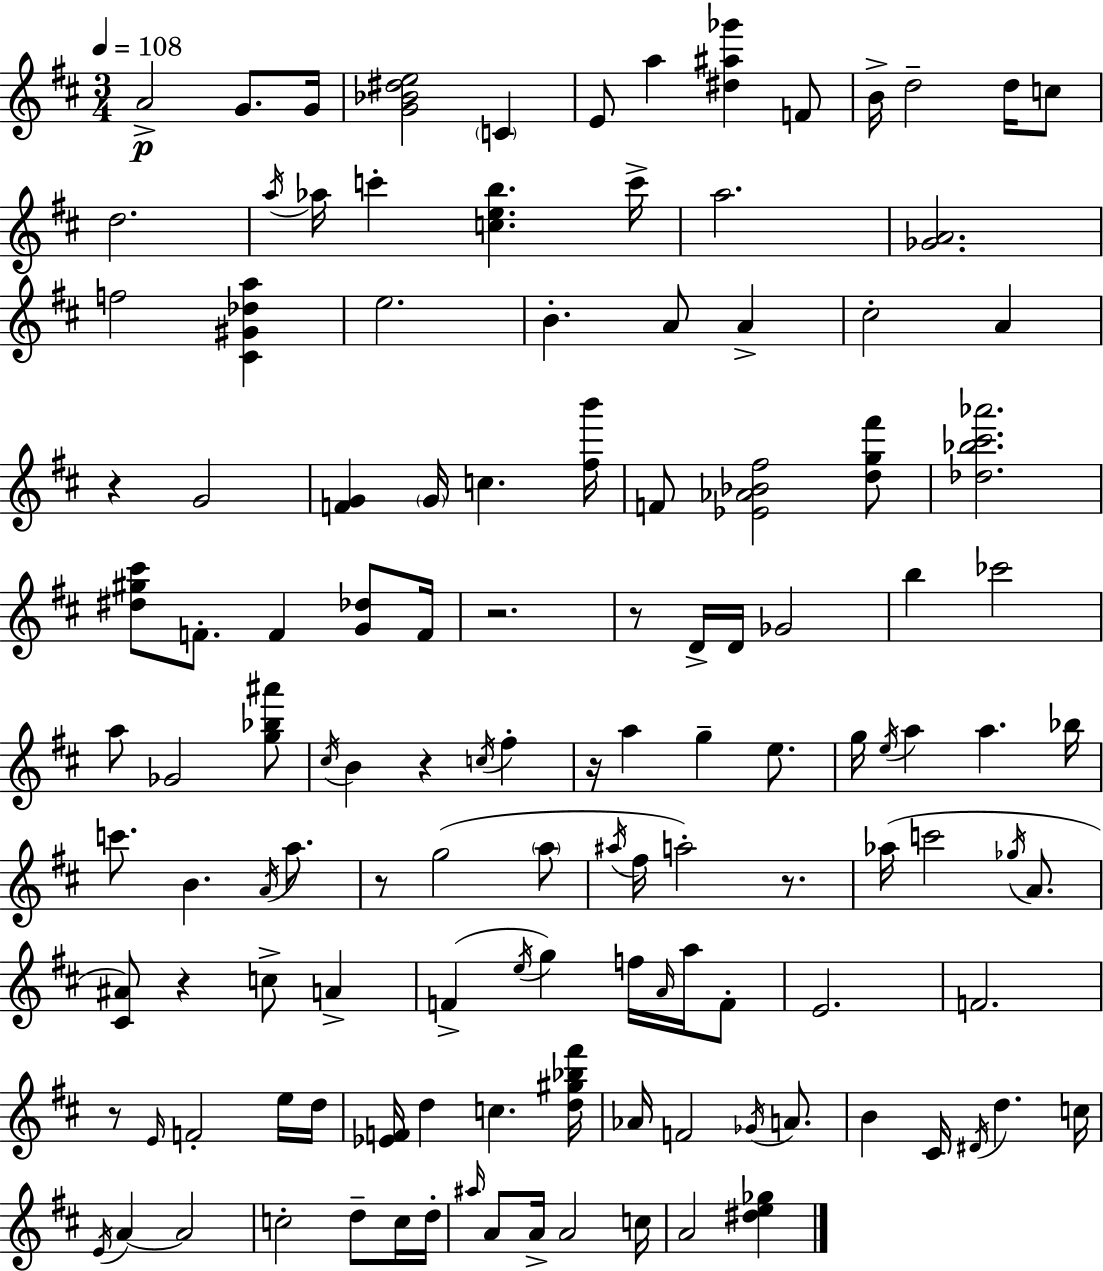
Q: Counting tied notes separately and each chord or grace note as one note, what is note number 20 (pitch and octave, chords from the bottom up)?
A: A5